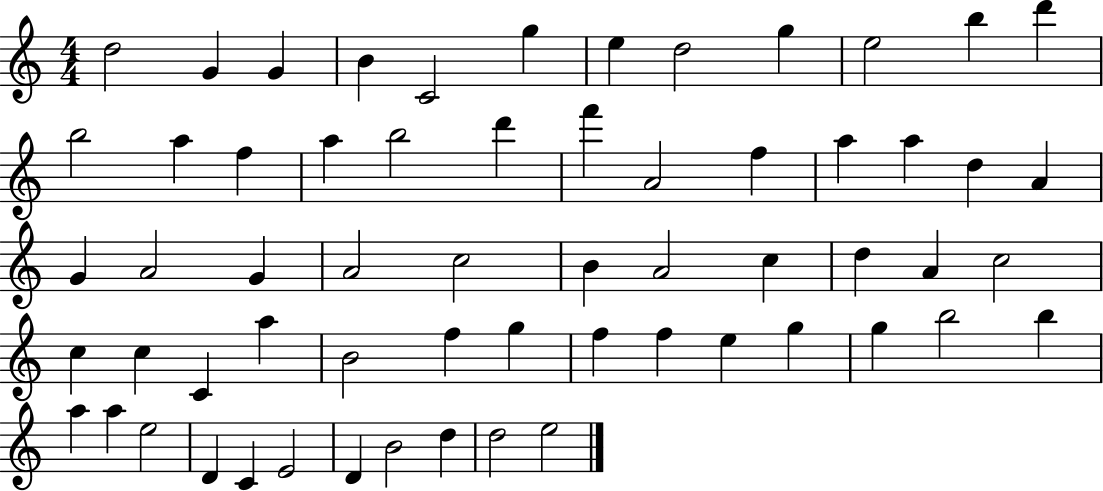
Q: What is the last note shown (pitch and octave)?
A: E5